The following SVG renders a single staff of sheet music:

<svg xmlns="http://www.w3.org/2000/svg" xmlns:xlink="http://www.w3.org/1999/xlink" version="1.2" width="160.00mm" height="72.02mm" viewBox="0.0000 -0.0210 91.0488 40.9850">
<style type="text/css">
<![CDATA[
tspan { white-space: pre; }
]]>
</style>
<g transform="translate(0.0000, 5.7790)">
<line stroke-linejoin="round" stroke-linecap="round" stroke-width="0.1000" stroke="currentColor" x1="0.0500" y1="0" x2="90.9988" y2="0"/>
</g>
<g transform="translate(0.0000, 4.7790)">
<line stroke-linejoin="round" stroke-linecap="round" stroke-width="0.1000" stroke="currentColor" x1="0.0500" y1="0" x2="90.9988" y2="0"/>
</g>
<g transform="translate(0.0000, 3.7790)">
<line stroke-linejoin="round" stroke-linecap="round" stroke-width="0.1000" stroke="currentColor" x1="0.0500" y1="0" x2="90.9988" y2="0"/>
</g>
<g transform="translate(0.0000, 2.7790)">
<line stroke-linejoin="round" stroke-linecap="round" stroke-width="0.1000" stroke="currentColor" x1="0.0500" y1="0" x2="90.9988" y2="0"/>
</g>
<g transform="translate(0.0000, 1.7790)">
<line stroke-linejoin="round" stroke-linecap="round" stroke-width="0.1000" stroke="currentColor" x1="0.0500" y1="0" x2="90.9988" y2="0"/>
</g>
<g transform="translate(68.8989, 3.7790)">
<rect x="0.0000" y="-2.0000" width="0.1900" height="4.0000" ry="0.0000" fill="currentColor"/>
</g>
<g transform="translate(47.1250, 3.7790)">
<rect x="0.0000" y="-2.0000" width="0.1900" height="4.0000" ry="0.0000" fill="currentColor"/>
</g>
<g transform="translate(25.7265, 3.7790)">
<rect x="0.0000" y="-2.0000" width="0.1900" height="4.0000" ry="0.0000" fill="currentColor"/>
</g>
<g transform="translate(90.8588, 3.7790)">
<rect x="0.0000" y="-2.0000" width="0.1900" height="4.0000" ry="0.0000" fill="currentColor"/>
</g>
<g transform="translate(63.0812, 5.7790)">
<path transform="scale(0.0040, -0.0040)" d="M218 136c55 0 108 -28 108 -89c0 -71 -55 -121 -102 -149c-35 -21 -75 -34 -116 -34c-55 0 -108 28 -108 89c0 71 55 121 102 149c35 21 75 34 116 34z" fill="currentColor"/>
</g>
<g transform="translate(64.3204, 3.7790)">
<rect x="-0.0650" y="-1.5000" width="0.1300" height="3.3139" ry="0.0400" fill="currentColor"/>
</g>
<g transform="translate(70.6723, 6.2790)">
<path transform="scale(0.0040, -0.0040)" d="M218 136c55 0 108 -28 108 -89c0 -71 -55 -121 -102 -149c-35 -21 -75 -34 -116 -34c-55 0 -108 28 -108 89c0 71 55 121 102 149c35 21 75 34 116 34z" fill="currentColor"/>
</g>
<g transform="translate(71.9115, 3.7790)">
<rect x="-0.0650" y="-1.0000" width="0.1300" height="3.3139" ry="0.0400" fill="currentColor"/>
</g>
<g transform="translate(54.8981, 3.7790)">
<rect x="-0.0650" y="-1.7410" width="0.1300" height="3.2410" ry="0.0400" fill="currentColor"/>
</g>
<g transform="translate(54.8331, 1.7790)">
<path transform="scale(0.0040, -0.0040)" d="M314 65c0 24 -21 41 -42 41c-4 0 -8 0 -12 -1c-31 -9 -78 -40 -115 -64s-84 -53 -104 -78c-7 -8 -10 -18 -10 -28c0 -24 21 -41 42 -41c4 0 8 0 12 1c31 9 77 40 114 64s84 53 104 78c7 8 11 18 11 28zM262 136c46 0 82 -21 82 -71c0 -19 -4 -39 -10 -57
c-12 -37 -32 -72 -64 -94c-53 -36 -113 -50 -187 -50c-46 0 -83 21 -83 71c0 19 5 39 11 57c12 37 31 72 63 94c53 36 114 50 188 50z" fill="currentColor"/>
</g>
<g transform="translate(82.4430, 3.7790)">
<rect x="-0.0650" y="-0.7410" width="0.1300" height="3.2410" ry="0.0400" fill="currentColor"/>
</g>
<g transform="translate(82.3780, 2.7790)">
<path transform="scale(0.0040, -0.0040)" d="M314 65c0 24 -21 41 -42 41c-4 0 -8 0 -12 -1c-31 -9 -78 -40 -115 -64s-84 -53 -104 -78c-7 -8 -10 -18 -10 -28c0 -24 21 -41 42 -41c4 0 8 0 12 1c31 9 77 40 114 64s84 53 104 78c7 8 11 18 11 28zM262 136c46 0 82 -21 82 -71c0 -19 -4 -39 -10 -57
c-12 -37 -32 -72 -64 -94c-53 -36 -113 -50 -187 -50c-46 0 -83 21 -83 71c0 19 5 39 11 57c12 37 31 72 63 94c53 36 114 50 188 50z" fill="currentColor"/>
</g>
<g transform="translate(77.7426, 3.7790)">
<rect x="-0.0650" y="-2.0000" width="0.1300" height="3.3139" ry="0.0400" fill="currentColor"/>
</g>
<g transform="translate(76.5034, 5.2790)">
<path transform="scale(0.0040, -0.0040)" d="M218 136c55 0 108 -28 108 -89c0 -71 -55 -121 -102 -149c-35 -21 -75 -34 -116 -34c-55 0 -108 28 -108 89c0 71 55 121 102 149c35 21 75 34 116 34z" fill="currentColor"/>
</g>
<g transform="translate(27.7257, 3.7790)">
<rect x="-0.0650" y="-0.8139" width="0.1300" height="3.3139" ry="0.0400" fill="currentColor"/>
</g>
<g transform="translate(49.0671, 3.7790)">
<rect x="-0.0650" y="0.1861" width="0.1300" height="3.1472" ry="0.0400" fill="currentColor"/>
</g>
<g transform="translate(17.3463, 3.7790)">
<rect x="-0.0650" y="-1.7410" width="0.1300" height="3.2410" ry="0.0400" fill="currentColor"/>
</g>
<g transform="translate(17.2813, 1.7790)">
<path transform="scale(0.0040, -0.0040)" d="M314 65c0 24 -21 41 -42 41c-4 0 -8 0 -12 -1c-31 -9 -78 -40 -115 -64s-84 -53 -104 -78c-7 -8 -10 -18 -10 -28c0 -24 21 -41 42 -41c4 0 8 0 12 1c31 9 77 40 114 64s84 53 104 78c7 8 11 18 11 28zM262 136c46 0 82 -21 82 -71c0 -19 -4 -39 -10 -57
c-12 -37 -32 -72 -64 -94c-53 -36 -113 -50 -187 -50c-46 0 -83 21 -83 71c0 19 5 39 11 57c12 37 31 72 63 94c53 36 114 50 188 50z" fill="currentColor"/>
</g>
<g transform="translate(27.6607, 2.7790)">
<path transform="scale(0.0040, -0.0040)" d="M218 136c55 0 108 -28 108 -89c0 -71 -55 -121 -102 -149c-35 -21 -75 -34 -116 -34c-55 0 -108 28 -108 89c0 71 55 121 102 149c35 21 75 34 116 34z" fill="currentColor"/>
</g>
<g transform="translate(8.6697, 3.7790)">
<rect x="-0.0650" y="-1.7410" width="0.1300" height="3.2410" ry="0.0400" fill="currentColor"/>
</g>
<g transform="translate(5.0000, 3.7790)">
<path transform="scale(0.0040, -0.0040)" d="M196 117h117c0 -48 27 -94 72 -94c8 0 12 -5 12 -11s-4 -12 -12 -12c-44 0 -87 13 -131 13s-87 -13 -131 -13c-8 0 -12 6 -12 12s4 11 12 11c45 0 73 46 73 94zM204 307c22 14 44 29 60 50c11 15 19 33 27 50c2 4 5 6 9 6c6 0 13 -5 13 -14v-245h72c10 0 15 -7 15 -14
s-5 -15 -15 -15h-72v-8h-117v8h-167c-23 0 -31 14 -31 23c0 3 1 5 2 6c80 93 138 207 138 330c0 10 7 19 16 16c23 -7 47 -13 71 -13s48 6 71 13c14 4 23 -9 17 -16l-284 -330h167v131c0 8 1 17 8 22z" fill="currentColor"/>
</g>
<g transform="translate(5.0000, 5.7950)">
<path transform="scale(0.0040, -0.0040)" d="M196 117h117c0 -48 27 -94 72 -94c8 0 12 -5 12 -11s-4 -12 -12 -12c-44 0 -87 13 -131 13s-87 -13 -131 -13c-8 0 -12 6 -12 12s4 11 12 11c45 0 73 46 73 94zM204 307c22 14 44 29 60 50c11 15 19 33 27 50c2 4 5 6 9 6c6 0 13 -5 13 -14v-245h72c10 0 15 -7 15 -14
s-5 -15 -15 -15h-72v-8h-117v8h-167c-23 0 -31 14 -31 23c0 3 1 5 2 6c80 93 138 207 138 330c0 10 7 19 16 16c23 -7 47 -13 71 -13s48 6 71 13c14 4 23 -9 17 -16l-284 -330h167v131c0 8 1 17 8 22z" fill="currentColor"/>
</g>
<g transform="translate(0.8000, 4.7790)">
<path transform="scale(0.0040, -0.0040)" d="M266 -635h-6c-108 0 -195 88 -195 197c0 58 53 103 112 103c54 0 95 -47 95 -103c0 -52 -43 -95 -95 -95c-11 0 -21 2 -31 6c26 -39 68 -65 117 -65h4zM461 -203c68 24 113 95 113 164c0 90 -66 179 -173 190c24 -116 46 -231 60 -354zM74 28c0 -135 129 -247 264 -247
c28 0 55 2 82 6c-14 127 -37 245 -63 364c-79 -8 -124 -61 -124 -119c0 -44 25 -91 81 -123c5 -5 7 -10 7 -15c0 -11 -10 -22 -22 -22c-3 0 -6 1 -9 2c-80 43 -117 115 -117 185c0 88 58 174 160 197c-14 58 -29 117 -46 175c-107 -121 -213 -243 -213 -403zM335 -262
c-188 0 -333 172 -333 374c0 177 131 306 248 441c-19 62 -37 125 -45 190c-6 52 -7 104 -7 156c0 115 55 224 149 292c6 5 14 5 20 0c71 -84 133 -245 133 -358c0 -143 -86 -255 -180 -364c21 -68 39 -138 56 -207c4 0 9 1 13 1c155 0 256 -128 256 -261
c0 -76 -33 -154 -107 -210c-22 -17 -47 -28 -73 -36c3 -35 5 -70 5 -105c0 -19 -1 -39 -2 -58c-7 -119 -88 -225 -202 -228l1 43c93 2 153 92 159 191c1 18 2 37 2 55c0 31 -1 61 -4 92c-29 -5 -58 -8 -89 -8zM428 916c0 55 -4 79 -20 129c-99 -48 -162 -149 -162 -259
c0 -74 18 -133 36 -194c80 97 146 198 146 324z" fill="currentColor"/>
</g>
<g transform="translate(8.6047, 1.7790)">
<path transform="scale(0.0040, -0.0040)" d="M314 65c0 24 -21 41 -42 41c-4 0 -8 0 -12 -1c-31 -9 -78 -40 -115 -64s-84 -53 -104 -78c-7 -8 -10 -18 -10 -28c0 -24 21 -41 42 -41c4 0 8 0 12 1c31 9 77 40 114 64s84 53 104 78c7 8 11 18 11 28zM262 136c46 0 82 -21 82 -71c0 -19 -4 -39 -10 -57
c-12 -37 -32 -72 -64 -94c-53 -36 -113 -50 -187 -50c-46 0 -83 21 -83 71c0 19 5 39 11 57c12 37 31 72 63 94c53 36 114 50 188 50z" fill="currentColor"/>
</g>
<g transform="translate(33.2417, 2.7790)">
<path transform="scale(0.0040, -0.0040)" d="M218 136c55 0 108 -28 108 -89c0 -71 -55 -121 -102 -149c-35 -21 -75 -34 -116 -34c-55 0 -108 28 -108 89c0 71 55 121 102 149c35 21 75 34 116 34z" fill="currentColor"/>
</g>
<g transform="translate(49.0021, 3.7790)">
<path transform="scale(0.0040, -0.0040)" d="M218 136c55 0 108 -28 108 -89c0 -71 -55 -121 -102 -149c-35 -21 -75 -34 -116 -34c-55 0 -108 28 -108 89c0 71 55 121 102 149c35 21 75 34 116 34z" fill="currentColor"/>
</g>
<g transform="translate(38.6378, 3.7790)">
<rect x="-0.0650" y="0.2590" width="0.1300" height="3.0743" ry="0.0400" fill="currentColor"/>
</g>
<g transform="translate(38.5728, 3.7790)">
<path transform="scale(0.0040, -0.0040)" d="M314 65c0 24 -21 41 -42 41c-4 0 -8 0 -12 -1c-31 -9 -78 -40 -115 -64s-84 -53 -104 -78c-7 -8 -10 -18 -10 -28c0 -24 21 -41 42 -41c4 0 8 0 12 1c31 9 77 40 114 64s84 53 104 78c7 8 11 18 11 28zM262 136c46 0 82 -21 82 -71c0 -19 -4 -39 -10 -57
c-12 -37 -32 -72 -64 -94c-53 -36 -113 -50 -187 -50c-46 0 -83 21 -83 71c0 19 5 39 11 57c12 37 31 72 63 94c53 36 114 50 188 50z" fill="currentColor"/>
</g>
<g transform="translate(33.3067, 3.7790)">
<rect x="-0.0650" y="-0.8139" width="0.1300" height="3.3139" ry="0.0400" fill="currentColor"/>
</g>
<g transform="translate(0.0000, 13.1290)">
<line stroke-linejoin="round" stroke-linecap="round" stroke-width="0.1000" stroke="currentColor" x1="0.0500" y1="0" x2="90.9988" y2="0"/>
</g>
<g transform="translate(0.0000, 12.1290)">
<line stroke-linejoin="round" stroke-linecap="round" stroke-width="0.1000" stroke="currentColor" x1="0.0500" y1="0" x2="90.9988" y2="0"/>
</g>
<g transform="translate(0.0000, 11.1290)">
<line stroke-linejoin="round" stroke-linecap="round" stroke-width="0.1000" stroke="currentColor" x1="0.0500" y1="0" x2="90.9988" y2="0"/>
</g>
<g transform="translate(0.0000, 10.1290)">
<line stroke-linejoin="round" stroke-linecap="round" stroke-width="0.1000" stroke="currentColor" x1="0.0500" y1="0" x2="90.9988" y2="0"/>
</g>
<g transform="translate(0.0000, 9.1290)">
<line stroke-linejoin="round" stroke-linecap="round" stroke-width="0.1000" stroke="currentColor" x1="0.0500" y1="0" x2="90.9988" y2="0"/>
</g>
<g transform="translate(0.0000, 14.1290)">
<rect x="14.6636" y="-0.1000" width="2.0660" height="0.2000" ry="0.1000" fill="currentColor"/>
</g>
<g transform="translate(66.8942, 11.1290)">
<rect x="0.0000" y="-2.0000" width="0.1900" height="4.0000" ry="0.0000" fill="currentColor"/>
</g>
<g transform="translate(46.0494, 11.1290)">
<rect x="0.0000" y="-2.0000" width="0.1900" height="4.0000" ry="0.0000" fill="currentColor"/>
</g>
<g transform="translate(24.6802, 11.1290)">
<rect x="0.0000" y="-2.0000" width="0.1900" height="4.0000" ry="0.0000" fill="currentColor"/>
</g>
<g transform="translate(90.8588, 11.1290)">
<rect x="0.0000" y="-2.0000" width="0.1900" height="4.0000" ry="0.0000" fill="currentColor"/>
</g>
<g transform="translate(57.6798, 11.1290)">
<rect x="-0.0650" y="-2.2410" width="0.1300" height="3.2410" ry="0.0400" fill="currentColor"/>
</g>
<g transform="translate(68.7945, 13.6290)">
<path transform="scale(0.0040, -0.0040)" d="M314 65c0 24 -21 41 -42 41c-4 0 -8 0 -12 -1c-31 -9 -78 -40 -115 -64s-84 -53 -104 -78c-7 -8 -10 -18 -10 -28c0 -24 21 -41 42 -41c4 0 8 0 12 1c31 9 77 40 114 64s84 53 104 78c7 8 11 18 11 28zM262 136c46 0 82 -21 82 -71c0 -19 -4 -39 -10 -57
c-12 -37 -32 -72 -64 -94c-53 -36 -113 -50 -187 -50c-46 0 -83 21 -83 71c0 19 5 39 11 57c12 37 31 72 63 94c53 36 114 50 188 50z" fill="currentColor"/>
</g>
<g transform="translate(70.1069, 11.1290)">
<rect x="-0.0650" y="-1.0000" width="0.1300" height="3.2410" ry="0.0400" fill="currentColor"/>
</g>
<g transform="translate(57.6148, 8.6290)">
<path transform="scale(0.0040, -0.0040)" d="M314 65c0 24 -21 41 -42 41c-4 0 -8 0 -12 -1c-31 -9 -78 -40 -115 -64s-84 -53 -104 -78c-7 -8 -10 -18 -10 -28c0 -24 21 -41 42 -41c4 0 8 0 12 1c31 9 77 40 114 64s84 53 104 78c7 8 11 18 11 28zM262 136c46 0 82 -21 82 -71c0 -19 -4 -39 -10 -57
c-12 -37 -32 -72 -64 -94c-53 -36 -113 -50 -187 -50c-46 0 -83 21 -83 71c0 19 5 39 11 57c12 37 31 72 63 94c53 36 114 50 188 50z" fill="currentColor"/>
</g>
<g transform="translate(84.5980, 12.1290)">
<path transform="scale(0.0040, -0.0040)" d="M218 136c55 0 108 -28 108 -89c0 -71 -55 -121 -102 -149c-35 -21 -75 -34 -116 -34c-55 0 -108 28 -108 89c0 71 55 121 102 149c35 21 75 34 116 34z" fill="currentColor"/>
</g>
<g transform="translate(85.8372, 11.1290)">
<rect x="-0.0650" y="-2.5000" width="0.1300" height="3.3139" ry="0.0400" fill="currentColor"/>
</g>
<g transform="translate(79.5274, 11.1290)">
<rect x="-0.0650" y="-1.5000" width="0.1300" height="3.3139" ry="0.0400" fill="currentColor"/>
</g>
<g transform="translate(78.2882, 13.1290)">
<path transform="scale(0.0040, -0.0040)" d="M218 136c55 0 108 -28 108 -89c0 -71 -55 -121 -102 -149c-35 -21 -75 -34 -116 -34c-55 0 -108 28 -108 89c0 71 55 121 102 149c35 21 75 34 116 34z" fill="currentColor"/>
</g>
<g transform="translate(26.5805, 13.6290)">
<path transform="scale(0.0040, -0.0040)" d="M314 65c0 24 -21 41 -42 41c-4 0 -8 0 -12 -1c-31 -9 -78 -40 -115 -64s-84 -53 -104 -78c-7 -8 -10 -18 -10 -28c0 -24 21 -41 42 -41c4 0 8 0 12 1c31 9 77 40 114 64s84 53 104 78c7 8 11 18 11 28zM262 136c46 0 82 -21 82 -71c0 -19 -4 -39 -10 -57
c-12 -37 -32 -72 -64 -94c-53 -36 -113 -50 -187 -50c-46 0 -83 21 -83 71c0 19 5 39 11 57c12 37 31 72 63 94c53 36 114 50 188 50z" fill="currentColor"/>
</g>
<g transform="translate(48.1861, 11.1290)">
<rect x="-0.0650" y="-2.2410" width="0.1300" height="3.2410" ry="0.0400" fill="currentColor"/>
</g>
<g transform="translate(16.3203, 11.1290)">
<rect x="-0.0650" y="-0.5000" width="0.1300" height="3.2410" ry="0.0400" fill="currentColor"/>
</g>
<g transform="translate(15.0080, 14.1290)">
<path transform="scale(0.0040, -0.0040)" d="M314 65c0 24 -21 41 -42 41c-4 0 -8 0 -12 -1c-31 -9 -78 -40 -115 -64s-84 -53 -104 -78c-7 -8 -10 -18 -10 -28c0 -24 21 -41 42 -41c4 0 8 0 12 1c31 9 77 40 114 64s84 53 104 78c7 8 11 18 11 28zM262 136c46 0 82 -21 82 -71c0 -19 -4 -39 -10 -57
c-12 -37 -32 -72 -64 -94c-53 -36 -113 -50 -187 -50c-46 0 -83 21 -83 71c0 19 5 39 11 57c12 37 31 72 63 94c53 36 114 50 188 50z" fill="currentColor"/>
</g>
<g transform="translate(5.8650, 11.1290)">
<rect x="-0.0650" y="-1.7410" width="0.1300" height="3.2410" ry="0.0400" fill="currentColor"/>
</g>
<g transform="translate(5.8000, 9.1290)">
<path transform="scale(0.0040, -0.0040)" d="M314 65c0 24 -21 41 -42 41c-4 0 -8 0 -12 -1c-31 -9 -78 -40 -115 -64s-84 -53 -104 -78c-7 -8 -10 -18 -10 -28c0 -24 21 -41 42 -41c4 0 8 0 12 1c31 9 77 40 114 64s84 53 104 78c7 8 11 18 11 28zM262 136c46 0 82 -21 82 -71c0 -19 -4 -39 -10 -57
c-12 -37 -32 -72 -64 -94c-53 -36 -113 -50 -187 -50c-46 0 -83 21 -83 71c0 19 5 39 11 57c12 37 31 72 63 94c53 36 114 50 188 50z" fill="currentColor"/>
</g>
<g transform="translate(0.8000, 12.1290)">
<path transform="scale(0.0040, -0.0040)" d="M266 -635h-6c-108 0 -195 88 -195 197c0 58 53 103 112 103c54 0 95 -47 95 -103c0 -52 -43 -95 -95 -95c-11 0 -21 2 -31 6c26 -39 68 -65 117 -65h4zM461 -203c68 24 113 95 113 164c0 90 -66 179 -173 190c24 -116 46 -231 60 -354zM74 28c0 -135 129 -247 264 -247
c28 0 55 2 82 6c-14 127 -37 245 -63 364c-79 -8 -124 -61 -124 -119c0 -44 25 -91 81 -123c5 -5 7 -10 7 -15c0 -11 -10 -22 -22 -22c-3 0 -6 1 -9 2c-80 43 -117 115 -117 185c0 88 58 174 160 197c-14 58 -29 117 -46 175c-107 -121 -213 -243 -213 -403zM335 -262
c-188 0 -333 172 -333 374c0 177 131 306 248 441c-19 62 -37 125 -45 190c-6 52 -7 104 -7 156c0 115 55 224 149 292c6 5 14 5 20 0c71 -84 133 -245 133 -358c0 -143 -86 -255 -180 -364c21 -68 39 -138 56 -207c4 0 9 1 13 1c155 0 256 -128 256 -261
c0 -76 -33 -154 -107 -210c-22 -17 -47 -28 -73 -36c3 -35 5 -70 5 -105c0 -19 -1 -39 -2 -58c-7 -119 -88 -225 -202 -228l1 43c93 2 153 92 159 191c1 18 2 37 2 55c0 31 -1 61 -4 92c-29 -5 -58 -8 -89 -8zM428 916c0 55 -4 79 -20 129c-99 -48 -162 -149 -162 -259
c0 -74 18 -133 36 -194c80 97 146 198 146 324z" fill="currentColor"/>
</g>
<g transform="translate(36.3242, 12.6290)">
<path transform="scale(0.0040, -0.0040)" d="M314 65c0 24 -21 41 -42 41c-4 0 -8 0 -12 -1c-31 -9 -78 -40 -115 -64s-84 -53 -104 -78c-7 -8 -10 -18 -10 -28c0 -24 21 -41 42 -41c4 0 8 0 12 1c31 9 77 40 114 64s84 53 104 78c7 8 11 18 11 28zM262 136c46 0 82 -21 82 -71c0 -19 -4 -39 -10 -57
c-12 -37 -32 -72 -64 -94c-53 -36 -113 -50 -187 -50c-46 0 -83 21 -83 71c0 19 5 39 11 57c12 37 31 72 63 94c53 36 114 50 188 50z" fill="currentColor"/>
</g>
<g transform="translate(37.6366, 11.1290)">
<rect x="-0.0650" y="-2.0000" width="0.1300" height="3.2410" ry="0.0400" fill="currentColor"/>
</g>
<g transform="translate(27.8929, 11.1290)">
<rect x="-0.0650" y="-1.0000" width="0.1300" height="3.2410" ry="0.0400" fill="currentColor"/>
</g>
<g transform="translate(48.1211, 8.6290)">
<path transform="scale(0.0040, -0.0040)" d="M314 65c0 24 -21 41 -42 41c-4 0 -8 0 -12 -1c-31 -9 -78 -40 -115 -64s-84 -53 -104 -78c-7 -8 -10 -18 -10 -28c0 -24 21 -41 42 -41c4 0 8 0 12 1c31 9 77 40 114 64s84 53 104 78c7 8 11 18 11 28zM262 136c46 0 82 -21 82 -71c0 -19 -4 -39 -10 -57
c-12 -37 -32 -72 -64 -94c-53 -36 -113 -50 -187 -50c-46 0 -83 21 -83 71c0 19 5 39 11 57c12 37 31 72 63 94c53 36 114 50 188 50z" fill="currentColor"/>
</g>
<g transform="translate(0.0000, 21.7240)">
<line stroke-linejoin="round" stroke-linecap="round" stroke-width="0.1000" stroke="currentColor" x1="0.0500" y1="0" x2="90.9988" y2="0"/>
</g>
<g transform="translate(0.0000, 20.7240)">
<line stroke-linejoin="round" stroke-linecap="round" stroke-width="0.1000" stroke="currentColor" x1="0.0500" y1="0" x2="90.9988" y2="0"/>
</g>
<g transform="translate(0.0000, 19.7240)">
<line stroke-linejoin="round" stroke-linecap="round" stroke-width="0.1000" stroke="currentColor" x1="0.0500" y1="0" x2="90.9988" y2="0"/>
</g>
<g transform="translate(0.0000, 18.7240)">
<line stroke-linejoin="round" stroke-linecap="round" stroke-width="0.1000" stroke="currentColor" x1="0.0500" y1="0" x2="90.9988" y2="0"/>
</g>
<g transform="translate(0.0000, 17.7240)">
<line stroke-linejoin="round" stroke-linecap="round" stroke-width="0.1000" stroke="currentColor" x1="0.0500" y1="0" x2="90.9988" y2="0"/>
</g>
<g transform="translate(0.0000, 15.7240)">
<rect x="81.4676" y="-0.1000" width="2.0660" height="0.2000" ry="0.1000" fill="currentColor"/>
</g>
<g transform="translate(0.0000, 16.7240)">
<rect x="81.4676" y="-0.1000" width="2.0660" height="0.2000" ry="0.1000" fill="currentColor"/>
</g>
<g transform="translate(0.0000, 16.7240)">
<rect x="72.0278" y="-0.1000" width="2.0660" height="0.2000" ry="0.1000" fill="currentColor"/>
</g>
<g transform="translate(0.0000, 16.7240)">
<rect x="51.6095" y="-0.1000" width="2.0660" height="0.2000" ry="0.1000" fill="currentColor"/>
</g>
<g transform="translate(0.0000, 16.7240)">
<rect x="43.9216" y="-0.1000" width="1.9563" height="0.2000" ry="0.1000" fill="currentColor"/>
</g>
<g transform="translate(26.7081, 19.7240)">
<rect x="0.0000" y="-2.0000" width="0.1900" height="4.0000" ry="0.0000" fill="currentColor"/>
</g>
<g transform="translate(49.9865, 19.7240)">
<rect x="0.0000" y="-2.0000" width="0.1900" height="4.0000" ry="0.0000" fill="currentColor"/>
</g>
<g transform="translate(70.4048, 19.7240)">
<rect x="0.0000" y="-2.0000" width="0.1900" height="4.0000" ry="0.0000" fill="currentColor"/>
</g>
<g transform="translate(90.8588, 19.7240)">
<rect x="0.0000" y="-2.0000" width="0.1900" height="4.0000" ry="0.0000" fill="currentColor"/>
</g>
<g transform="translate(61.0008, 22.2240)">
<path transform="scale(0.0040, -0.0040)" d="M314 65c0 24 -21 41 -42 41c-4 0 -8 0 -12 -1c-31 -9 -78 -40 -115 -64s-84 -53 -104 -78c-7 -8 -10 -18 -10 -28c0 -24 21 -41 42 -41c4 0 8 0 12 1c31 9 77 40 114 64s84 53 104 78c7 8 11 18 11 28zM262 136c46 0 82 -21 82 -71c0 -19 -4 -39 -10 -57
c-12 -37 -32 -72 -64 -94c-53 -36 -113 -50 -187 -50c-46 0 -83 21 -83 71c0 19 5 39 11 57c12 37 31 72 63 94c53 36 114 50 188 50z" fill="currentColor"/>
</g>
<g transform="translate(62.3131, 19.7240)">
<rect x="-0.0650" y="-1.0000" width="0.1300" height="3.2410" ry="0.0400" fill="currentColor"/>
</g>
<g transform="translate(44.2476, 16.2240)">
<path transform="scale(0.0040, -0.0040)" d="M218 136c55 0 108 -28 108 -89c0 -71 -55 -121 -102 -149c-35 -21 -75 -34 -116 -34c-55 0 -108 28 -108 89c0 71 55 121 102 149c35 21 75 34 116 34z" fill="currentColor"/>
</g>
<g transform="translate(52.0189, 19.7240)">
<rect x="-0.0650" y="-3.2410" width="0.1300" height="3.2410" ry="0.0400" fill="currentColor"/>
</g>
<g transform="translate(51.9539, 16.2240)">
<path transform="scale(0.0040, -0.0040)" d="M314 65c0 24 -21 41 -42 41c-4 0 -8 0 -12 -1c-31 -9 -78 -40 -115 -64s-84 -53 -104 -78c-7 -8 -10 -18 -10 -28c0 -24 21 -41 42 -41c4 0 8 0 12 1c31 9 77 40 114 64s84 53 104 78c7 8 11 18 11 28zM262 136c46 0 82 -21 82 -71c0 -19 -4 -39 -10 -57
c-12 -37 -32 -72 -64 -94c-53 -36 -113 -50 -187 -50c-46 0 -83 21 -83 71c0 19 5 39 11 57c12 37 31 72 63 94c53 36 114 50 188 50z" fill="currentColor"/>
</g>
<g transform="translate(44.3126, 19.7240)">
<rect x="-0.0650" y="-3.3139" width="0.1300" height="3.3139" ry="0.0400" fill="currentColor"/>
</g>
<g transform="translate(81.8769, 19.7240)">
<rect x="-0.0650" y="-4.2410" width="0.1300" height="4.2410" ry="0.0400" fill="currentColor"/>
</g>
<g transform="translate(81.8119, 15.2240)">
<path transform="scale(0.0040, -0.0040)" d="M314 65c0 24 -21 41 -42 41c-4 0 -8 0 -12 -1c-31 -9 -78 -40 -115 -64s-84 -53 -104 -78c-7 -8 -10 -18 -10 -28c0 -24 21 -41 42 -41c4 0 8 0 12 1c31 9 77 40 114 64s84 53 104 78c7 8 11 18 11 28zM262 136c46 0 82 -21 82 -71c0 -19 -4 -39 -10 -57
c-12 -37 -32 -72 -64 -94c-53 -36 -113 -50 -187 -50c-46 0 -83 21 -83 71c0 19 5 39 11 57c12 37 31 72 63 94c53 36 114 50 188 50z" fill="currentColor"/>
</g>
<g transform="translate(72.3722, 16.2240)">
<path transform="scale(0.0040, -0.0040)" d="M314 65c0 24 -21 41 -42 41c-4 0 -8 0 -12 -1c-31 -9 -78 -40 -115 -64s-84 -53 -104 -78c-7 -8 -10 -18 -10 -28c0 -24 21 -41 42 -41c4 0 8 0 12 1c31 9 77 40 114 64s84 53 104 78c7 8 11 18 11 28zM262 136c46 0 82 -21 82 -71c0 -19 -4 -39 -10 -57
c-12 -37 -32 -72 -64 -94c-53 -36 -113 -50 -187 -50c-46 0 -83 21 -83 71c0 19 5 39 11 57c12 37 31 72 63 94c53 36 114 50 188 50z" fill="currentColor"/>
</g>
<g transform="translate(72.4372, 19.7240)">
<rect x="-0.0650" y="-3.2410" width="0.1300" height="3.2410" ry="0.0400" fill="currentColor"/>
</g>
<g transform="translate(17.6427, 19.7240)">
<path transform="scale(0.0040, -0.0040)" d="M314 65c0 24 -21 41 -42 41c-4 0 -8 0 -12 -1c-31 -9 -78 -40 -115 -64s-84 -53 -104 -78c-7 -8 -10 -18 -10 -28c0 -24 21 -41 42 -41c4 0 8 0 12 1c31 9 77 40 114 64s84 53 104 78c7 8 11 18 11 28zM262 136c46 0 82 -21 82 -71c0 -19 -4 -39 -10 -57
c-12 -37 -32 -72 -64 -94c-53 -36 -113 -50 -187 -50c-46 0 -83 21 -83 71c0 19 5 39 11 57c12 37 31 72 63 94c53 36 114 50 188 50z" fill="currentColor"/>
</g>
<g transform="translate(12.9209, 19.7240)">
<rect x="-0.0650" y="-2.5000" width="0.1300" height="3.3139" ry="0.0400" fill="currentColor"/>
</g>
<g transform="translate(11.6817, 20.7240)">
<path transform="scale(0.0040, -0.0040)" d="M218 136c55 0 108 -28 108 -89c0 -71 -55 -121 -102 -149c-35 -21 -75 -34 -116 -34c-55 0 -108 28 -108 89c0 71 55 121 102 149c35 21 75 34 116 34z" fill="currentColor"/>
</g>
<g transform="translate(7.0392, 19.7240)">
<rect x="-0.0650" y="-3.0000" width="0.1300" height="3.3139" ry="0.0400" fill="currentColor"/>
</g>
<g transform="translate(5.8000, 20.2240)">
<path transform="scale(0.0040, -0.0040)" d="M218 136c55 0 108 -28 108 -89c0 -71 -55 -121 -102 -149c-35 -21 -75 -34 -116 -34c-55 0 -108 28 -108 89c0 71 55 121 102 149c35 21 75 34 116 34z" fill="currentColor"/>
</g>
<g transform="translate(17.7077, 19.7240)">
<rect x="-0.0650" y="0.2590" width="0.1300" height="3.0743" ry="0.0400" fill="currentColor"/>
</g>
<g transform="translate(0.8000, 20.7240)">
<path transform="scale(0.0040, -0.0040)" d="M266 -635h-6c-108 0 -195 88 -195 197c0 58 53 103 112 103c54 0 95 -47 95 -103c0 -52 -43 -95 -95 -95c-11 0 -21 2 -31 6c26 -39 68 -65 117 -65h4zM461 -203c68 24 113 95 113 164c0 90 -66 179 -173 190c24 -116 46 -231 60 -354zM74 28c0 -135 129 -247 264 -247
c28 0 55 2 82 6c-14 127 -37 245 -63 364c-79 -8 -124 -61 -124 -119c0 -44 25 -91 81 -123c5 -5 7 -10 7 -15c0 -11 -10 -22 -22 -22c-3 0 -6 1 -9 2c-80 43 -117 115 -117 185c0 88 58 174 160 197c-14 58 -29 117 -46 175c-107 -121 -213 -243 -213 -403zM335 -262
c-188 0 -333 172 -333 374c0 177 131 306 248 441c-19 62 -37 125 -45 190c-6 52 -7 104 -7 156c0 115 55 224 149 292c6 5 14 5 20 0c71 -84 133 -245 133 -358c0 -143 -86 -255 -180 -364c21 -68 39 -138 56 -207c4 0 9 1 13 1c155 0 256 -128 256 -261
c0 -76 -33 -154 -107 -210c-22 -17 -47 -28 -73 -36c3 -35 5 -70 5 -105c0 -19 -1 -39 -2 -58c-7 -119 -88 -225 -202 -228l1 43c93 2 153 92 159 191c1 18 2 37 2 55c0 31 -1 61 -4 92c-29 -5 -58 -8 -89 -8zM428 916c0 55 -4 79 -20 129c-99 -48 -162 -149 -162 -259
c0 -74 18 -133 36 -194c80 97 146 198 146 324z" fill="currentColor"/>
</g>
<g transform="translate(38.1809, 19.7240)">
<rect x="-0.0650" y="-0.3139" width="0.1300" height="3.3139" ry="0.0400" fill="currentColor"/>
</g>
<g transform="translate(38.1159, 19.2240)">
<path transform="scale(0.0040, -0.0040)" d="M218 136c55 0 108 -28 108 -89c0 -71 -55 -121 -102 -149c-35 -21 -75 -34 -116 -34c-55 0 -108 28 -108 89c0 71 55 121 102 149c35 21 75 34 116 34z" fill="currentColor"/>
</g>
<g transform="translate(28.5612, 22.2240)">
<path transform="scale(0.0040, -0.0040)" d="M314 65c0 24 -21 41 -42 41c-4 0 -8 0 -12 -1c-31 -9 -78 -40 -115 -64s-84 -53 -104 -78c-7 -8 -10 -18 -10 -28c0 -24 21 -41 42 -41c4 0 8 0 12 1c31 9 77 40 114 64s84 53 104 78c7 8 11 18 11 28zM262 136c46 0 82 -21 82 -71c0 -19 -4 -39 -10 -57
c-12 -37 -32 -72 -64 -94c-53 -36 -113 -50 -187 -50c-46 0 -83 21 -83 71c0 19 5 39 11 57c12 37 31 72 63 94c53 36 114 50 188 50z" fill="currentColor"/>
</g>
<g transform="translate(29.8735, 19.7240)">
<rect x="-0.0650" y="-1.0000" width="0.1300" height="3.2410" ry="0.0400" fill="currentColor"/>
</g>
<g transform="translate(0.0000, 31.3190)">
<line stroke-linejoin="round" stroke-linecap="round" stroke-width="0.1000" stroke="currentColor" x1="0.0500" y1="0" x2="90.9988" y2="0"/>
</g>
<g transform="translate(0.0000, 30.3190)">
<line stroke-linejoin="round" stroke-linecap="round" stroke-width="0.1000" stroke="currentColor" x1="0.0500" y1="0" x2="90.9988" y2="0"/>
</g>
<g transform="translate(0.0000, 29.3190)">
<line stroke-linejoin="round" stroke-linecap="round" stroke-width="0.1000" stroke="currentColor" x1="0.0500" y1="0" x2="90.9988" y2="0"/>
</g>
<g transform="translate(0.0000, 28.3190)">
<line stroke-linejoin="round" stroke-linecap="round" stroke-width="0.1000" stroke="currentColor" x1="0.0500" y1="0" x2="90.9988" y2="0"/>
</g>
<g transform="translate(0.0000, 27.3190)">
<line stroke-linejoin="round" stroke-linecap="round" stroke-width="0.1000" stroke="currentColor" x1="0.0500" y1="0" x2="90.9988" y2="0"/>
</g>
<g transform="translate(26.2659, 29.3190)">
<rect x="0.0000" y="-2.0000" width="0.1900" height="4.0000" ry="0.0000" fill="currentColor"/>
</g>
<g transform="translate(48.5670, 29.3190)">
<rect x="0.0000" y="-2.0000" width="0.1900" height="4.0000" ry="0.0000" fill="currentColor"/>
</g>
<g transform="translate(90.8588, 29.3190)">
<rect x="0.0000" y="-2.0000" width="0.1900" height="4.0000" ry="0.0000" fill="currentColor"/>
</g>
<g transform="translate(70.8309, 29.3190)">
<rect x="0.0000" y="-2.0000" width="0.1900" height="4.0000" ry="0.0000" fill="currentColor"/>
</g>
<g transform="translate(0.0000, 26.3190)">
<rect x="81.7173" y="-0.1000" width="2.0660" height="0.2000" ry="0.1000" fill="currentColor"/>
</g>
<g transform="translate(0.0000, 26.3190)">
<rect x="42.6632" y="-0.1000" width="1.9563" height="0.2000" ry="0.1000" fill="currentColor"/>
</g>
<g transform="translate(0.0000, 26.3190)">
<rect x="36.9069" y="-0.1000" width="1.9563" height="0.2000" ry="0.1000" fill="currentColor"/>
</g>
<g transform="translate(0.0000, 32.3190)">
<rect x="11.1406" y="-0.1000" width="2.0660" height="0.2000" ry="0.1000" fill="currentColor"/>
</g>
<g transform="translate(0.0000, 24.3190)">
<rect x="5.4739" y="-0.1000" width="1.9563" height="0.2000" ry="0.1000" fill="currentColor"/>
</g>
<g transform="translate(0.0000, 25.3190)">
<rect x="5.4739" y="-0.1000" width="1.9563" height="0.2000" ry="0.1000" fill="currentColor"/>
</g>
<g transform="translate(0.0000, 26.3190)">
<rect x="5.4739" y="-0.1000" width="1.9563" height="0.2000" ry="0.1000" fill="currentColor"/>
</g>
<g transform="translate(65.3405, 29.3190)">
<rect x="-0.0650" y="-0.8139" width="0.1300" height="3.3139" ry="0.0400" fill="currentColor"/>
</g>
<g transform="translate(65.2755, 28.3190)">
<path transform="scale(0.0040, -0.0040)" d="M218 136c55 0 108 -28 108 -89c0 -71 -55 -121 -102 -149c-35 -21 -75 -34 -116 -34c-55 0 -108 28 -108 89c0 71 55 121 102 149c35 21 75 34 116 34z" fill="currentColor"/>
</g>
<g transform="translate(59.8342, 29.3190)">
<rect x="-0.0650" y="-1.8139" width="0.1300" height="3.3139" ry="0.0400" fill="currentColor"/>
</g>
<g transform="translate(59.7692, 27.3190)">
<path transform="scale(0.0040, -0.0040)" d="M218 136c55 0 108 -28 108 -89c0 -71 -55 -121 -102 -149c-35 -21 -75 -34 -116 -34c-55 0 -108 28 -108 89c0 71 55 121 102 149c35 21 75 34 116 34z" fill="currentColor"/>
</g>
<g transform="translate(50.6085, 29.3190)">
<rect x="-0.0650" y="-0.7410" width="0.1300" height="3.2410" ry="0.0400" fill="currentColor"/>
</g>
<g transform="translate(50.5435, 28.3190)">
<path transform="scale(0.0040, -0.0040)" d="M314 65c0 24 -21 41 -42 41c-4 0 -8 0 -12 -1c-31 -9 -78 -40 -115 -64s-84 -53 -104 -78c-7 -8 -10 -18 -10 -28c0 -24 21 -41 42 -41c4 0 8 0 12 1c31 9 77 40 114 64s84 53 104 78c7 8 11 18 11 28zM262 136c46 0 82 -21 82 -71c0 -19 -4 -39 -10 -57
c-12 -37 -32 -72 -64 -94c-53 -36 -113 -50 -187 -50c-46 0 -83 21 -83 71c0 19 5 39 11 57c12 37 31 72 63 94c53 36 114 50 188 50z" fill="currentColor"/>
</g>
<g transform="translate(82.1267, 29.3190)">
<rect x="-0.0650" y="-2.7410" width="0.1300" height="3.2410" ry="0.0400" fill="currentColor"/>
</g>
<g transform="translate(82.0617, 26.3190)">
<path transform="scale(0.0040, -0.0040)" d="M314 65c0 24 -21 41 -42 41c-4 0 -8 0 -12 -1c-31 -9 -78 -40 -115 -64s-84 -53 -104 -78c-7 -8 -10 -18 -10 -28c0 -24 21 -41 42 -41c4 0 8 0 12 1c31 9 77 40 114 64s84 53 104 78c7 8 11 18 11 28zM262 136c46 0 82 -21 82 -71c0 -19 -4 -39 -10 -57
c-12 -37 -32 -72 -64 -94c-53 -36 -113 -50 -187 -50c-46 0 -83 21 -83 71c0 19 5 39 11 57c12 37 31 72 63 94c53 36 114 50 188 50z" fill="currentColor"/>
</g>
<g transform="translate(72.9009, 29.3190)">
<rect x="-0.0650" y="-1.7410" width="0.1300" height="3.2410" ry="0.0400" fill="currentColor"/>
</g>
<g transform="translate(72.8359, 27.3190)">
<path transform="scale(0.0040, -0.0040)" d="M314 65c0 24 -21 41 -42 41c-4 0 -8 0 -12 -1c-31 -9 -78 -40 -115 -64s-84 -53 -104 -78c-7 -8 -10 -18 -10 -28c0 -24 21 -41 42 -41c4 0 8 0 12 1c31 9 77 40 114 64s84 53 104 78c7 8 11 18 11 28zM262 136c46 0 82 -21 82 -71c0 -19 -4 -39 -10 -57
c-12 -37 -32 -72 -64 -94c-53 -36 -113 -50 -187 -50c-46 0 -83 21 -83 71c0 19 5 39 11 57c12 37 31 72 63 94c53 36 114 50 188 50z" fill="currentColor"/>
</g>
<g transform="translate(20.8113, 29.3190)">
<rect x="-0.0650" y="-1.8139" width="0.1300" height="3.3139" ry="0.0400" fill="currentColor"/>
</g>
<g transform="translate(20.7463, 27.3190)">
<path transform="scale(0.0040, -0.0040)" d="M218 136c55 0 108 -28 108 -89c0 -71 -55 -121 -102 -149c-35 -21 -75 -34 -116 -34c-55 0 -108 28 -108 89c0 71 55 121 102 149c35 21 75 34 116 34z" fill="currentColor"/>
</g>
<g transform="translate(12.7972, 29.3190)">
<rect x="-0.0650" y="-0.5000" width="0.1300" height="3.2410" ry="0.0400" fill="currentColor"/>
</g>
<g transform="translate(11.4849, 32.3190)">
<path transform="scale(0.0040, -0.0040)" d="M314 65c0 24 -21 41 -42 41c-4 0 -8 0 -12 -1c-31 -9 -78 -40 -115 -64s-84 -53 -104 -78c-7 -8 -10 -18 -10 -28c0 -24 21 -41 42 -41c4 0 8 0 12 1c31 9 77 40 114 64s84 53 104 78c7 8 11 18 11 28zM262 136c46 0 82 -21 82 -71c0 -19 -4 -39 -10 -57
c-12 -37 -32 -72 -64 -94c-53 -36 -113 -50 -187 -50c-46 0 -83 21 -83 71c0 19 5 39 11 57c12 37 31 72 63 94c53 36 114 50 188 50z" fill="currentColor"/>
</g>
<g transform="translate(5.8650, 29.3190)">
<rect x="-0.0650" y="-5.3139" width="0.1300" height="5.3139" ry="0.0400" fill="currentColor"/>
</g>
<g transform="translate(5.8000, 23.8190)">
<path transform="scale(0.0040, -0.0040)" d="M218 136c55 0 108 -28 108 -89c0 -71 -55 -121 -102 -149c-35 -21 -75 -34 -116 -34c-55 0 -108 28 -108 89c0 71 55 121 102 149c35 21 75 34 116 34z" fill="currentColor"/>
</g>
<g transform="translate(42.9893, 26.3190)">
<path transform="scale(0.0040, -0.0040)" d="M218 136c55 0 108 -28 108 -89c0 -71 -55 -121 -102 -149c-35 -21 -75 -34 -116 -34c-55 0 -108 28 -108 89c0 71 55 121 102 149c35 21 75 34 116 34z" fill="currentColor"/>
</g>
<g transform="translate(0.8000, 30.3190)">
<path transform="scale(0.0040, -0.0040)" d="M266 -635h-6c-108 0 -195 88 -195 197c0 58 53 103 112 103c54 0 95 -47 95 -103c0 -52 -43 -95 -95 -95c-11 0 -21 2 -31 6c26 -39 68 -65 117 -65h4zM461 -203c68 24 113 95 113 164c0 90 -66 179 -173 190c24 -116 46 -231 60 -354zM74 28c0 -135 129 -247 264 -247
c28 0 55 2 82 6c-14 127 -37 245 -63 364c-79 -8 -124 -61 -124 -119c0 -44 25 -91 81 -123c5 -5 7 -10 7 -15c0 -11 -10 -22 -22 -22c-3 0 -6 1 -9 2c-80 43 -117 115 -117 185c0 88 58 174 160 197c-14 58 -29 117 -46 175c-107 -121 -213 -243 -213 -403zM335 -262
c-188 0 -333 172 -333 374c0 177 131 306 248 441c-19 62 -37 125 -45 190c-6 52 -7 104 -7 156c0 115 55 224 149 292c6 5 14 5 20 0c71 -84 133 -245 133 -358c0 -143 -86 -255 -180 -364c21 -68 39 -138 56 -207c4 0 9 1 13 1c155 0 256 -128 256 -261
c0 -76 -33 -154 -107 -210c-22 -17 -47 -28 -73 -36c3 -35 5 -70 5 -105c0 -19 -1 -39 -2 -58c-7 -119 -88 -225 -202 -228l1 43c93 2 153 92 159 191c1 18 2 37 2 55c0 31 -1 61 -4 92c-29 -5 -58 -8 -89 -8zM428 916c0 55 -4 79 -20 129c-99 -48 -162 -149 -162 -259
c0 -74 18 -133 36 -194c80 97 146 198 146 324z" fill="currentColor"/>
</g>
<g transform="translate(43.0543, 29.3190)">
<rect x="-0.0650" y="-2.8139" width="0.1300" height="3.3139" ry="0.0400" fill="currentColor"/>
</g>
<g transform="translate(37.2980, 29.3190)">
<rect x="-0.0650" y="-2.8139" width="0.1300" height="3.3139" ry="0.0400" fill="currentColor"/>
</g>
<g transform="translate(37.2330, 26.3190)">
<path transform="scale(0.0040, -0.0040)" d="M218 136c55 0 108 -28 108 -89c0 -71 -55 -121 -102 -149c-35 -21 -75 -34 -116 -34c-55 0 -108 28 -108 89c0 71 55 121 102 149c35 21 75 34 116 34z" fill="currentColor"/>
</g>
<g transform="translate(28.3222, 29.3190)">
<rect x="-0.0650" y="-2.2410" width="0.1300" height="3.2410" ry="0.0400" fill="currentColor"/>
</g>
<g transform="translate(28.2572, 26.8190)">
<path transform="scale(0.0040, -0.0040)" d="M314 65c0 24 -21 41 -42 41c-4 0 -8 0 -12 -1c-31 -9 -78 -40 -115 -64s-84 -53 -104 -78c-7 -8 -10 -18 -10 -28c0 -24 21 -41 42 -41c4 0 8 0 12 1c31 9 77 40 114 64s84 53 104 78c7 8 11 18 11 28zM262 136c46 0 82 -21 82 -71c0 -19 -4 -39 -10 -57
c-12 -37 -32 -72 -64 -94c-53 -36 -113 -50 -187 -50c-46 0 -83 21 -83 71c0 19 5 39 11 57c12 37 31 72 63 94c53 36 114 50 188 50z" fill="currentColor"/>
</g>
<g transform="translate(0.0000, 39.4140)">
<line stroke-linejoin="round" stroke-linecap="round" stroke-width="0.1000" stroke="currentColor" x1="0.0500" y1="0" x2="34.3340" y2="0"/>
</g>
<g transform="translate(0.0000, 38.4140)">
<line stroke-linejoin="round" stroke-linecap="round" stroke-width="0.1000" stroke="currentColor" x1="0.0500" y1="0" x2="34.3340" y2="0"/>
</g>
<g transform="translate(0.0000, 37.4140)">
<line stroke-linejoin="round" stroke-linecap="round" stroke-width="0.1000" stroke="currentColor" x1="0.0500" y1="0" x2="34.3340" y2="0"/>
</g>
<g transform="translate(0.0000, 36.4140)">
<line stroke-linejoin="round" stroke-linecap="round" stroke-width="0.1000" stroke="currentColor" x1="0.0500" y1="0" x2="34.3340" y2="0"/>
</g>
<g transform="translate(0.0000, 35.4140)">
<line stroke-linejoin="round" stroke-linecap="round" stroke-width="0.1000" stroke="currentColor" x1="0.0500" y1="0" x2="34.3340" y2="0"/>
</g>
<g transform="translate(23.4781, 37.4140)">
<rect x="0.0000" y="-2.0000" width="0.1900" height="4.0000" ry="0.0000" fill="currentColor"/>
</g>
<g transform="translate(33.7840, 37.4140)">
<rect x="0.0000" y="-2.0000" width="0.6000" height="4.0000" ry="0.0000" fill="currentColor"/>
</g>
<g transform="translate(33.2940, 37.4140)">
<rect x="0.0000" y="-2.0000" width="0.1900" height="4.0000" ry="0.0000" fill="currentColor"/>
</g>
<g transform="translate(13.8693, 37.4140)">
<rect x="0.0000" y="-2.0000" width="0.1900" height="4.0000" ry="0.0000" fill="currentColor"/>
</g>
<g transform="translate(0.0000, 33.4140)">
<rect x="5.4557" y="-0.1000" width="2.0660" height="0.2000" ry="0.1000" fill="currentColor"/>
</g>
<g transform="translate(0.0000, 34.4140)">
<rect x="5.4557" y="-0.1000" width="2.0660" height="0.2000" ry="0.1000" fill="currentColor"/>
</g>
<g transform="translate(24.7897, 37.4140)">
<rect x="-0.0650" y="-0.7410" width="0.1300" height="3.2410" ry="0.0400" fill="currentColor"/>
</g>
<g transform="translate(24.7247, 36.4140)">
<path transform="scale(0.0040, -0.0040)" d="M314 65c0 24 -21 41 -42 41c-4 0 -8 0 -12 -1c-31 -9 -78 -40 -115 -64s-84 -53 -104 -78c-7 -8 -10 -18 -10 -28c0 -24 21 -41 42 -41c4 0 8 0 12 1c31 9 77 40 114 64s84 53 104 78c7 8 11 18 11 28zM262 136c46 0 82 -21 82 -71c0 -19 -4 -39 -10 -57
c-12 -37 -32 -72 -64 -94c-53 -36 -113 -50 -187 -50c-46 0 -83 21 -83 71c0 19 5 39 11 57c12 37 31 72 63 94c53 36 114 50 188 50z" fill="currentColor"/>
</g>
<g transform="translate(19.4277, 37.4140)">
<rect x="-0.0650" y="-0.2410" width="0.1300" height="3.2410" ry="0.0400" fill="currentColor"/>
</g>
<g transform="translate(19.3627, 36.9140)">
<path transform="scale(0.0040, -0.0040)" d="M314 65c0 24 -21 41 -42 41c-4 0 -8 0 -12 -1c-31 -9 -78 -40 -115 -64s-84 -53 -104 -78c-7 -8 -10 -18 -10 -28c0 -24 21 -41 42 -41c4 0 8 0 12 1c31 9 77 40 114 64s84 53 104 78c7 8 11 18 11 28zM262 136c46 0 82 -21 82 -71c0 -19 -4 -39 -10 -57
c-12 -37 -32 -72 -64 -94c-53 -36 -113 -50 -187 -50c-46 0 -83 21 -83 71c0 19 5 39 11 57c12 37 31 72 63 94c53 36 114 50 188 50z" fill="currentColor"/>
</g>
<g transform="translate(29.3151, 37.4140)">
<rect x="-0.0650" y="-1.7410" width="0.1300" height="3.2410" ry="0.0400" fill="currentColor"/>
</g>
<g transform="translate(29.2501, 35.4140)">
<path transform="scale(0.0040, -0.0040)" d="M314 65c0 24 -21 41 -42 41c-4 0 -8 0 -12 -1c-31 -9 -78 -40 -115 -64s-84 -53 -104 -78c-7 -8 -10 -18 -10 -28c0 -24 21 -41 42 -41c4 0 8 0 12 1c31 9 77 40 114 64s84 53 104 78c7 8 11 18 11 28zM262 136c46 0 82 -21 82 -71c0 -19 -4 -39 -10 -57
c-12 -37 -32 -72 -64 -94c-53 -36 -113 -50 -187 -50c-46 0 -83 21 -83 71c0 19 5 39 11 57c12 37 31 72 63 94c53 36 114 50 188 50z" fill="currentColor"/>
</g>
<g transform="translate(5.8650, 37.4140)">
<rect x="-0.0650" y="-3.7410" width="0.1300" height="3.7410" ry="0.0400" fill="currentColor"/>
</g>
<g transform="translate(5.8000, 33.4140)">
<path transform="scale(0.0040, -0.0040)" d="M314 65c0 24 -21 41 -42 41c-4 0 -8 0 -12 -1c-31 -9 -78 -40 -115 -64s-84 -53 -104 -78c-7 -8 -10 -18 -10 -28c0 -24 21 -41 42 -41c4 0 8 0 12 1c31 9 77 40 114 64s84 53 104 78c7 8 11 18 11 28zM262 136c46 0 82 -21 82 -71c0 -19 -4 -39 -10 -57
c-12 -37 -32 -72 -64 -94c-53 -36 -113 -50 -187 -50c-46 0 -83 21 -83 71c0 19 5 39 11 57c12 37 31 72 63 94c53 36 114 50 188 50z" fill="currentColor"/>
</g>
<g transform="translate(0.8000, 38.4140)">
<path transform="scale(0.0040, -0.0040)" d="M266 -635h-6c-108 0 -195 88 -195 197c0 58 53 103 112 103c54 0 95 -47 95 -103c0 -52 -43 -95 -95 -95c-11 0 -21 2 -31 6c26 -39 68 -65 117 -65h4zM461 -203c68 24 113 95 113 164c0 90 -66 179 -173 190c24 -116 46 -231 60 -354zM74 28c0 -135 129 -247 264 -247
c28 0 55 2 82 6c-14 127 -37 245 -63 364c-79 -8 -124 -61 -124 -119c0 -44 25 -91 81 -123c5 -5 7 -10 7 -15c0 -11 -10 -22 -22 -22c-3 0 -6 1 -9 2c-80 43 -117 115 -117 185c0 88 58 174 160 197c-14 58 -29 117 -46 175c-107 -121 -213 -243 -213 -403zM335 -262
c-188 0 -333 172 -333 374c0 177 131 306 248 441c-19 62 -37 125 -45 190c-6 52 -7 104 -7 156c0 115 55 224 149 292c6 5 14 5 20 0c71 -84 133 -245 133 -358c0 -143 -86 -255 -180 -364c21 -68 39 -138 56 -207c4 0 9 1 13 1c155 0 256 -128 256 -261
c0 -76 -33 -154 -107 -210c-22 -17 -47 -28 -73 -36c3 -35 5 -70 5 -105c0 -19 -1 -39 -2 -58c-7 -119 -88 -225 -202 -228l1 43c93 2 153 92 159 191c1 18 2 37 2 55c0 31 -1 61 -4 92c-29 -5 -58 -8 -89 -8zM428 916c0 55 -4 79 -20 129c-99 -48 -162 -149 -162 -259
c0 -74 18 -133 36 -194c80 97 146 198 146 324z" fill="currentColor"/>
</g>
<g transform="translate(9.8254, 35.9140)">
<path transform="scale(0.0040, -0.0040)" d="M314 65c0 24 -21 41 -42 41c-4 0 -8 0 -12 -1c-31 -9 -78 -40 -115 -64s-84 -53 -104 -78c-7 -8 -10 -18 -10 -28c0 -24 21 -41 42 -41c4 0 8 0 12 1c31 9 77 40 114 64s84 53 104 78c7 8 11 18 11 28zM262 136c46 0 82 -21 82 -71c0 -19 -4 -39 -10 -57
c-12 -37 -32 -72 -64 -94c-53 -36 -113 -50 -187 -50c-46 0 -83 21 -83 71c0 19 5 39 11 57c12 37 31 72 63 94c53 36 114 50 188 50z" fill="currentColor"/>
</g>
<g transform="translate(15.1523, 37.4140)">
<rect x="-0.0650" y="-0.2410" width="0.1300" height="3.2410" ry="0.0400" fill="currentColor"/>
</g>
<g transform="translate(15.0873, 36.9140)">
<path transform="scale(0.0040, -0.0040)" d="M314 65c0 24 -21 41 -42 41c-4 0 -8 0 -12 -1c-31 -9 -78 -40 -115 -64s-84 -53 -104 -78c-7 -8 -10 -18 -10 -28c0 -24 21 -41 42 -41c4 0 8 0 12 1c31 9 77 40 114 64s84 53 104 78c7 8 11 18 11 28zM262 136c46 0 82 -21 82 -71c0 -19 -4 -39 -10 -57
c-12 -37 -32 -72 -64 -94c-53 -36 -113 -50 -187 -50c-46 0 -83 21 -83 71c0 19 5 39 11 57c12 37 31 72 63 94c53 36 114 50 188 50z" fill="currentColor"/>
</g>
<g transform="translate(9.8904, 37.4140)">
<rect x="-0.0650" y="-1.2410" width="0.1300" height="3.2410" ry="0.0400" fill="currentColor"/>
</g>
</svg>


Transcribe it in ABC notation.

X:1
T:
M:4/4
L:1/8
K:C
f4 f4 | d2 d2 B4 | B2 f4 E2 | D2 F2 d4 |
f4 C4 | D4 F4 | g4 g4 | D4 E2 G2 |
A2 G2 B4 | D4 c2 b2 | b4 D4 | b4 d'4 |
f'2 C4 f2 | g4 a2 a2 | d4 f2 d2 | f4 a4 |
c'4 e4 | c4 c4 | d4 f4 |]